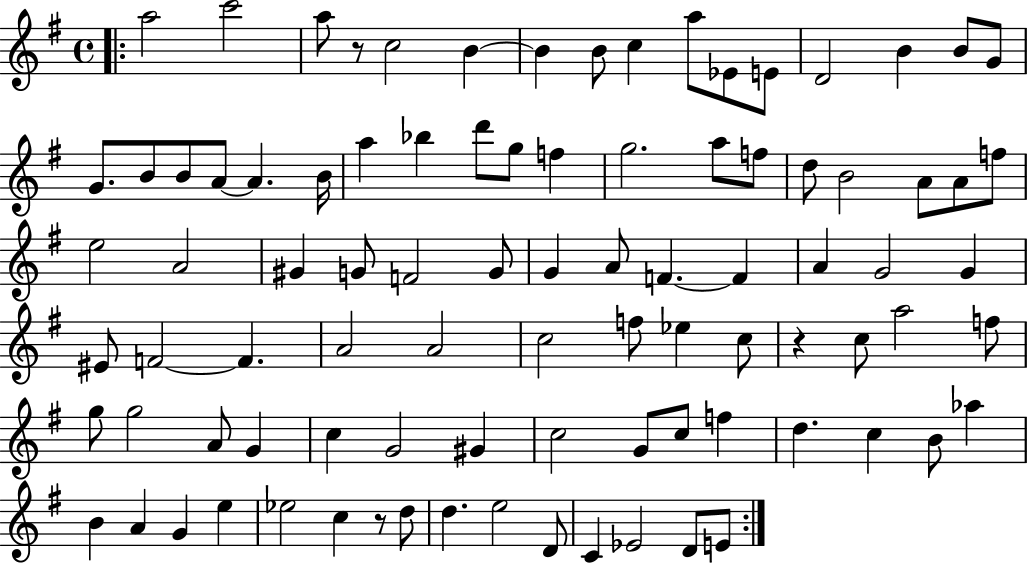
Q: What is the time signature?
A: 4/4